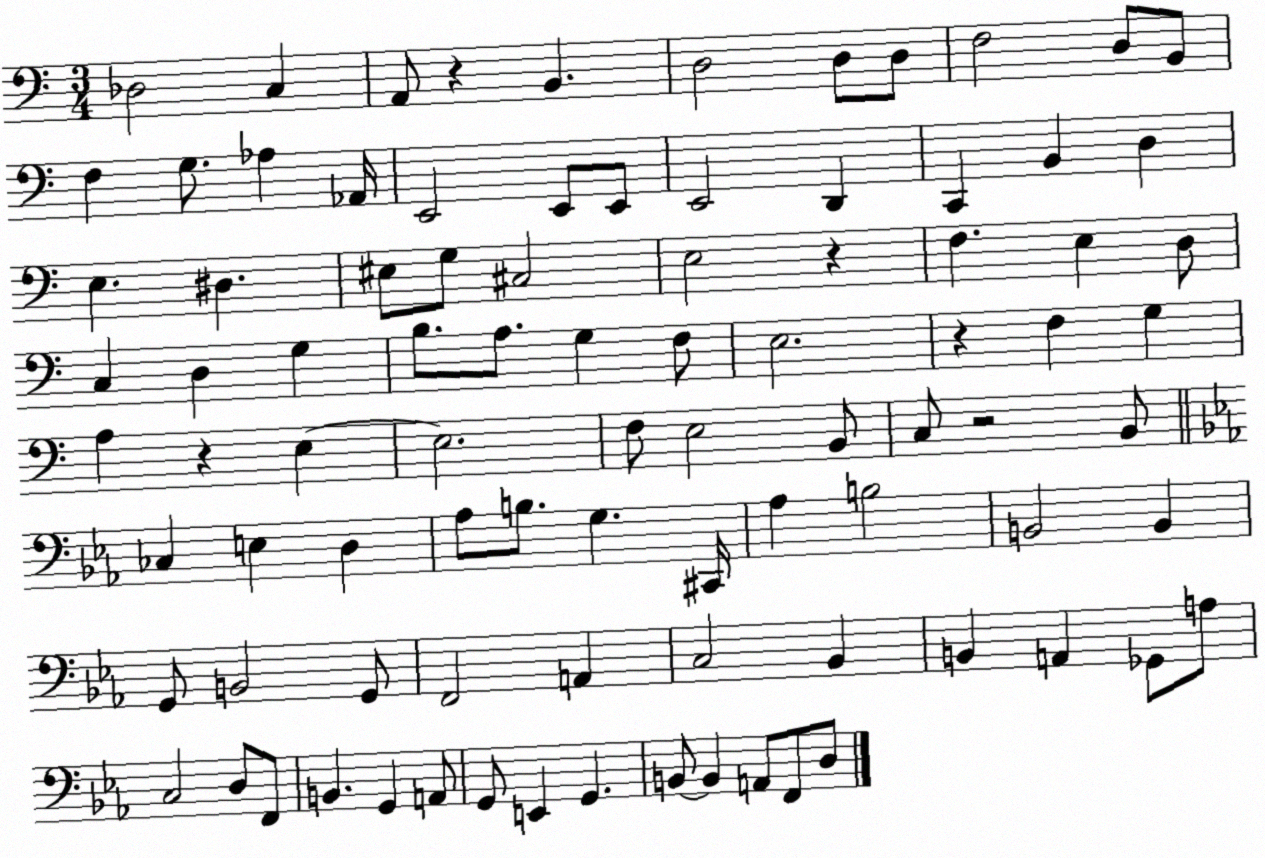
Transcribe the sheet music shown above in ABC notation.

X:1
T:
M:3/4
L:1/8
K:C clef=bass
_D,4 C,2 | A,, z2 B,,3 | D,4 D, D, | F,4 D, B,, |
F,2 G,3/2 _A,2 _A,,/2 | E,,4 E,, E,, | E,,4 D,,2 | C,,2 B,,2 D,2 |
E,3 ^D,3 | ^E, G, ^C,4 | E,4 z2 | F,3 E,2 D, |
C,2 D,2 G,2 | B,3/2 A,3/2 G,2 F, | E,6 | z2 F,2 G,2 |
A,2 z2 E,2- | E,6 | F, E,4 B,, | C, z4 B,, ||
K:Eb clef=bass
_C,2 =E,2 D,2 | A, =B,3/2 G,3 ^C,,/2 | A,2 =B,4 | =B,,4 =B,,2 |
G,, =B,,4 G,, | F,,4 =A,,2 | C,4 B,,2 | =B,,2 =A,,2 _G,, =A, |
C,4 D, F,, | =B,,3 G,,2 =A,, | G,, =E,,2 G,,3 | =B,,- =B,,2 =A,, F,, D, |]